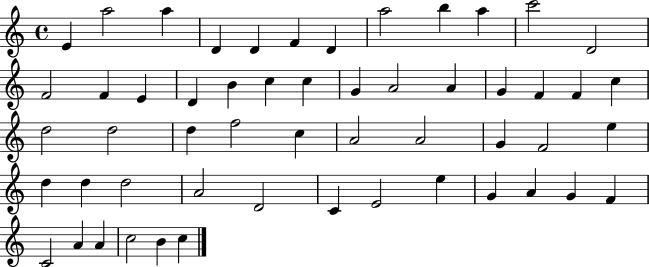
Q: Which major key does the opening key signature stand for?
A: C major